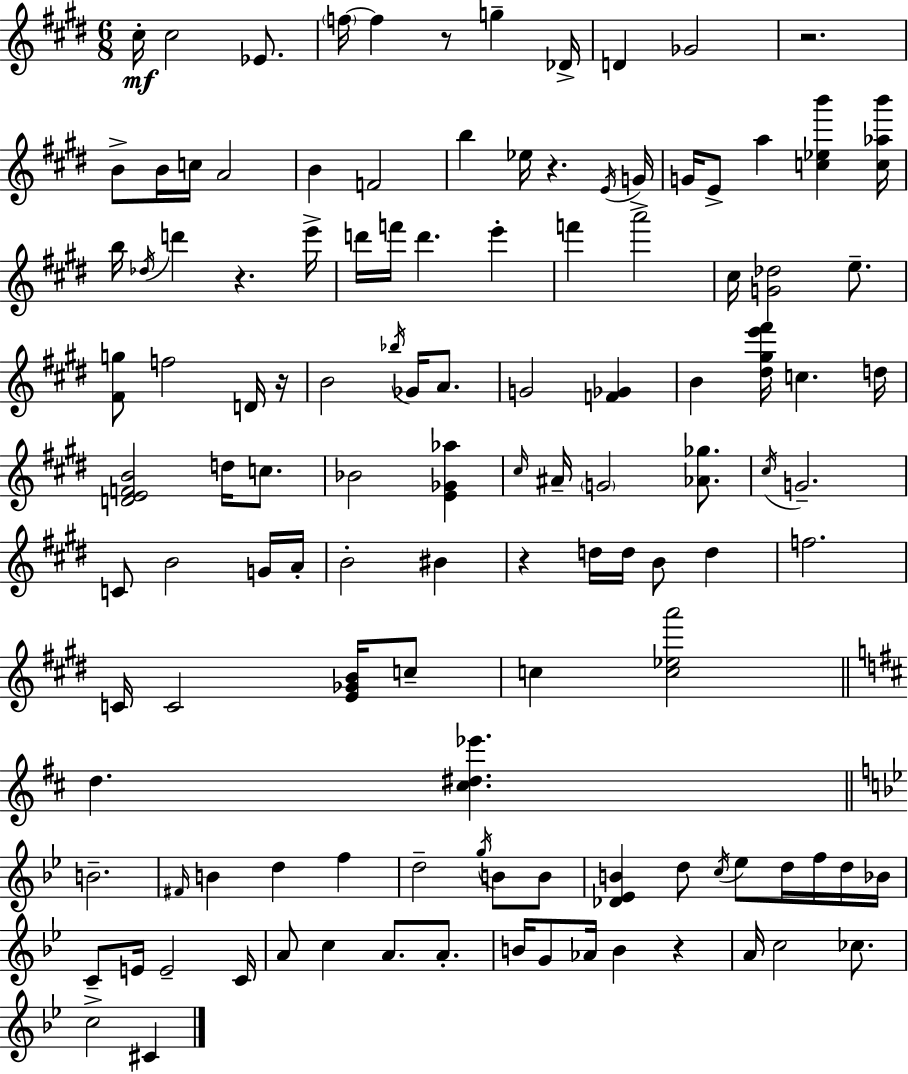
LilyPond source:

{
  \clef treble
  \numericTimeSignature
  \time 6/8
  \key e \major
  cis''16-.\mf cis''2 ees'8. | \parenthesize f''16~ f''4 r8 g''4-- des'16-> | d'4 ges'2 | r2. | \break b'8-> b'16 c''16 a'2 | b'4 f'2 | b''4 ees''16 r4. \acciaccatura { e'16 } g'16-> | g'16 e'8-> a''4 <c'' ees'' b'''>4 <c'' aes'' b'''>16 | \break b''16 \acciaccatura { des''16 } d'''4 r4. e'''16-> | d'''16 f'''16 d'''4. e'''4-. | f'''4 a'''2 | cis''16 <g' des''>2 e''8.-- | \break <fis' g''>8 f''2 d'16 r16 | b'2 \acciaccatura { bes''16 } ges'16 a'8. | g'2 <f' ges'>4 | b'4 <dis'' gis'' e''' fis'''>16 c''4. d''16 | \break <d' e' f' b'>2 d''16 c''8. | bes'2 <e' ges' aes''>4 | \grace { cis''16 } ais'16-- \parenthesize g'2 <aes' ges''>8. | \acciaccatura { cis''16 } g'2.-- | \break c'8 b'2 g'16 a'16-. | b'2-. bis'4 | r4 d''16 d''16 b'8 d''4 | f''2. | \break c'16 c'2 <e' ges' b'>16 c''8-- | c''4 <c'' ees'' a'''>2 | \bar "||" \break \key d \major d''4. <cis'' dis'' ees'''>4. | \bar "||" \break \key bes \major b'2.-- | \grace { fis'16 } b'4 d''4 f''4 | d''2-- \acciaccatura { g''16 } b'8 b'8 | <des' ees' b'>4 d''8 \acciaccatura { c''16 } ees''8 d''16 f''16 d''16 bes'16 | \break c'8-- e'16 e'2-- c'16 | a'8 c''4 a'8. a'8.-. | b'16 g'8 aes'16 b'4 r4 | a'16 c''2 ces''8. | \break c''2-> cis'4 | \bar "|."
}